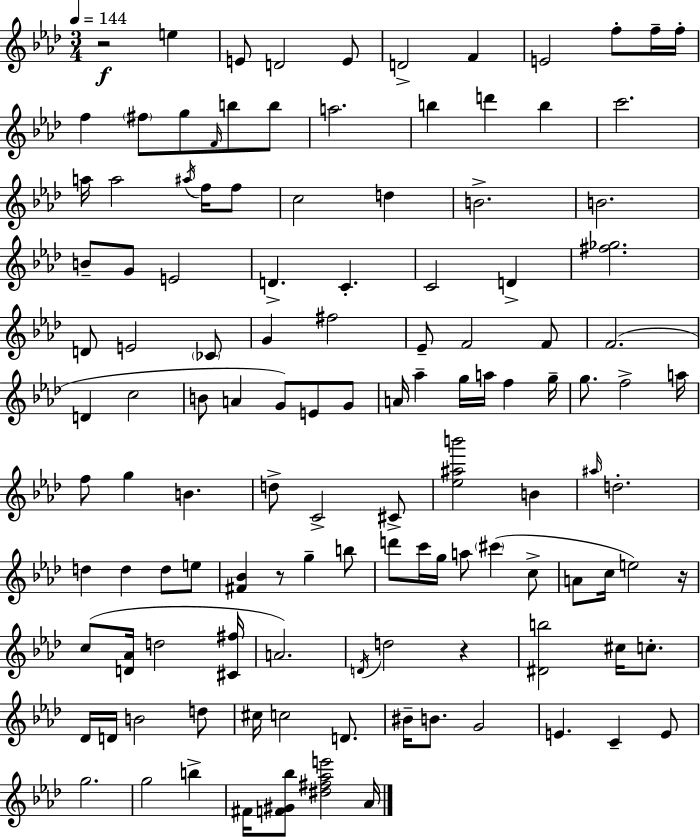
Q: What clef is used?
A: treble